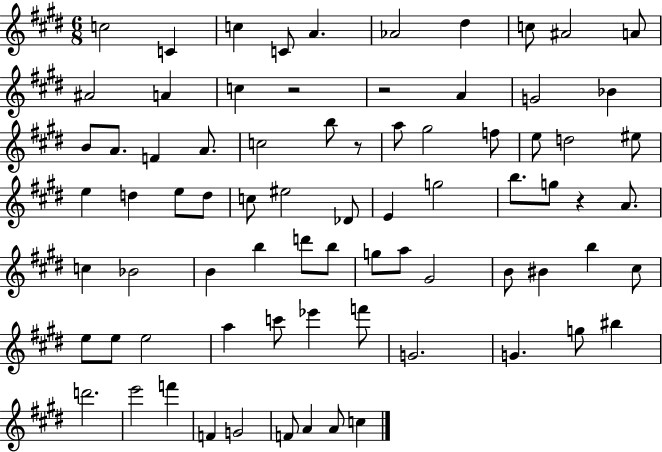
{
  \clef treble
  \numericTimeSignature
  \time 6/8
  \key e \major
  c''2 c'4 | c''4 c'8 a'4. | aes'2 dis''4 | c''8 ais'2 a'8 | \break ais'2 a'4 | c''4 r2 | r2 a'4 | g'2 bes'4 | \break b'8 a'8. f'4 a'8. | c''2 b''8 r8 | a''8 gis''2 f''8 | e''8 d''2 eis''8 | \break e''4 d''4 e''8 d''8 | c''8 eis''2 des'8 | e'4 g''2 | b''8. g''8 r4 a'8. | \break c''4 bes'2 | b'4 b''4 d'''8 b''8 | g''8 a''8 gis'2 | b'8 bis'4 b''4 cis''8 | \break e''8 e''8 e''2 | a''4 c'''8 ees'''4 f'''8 | g'2. | g'4. g''8 bis''4 | \break d'''2. | e'''2 f'''4 | f'4 g'2 | f'8 a'4 a'8 c''4 | \break \bar "|."
}